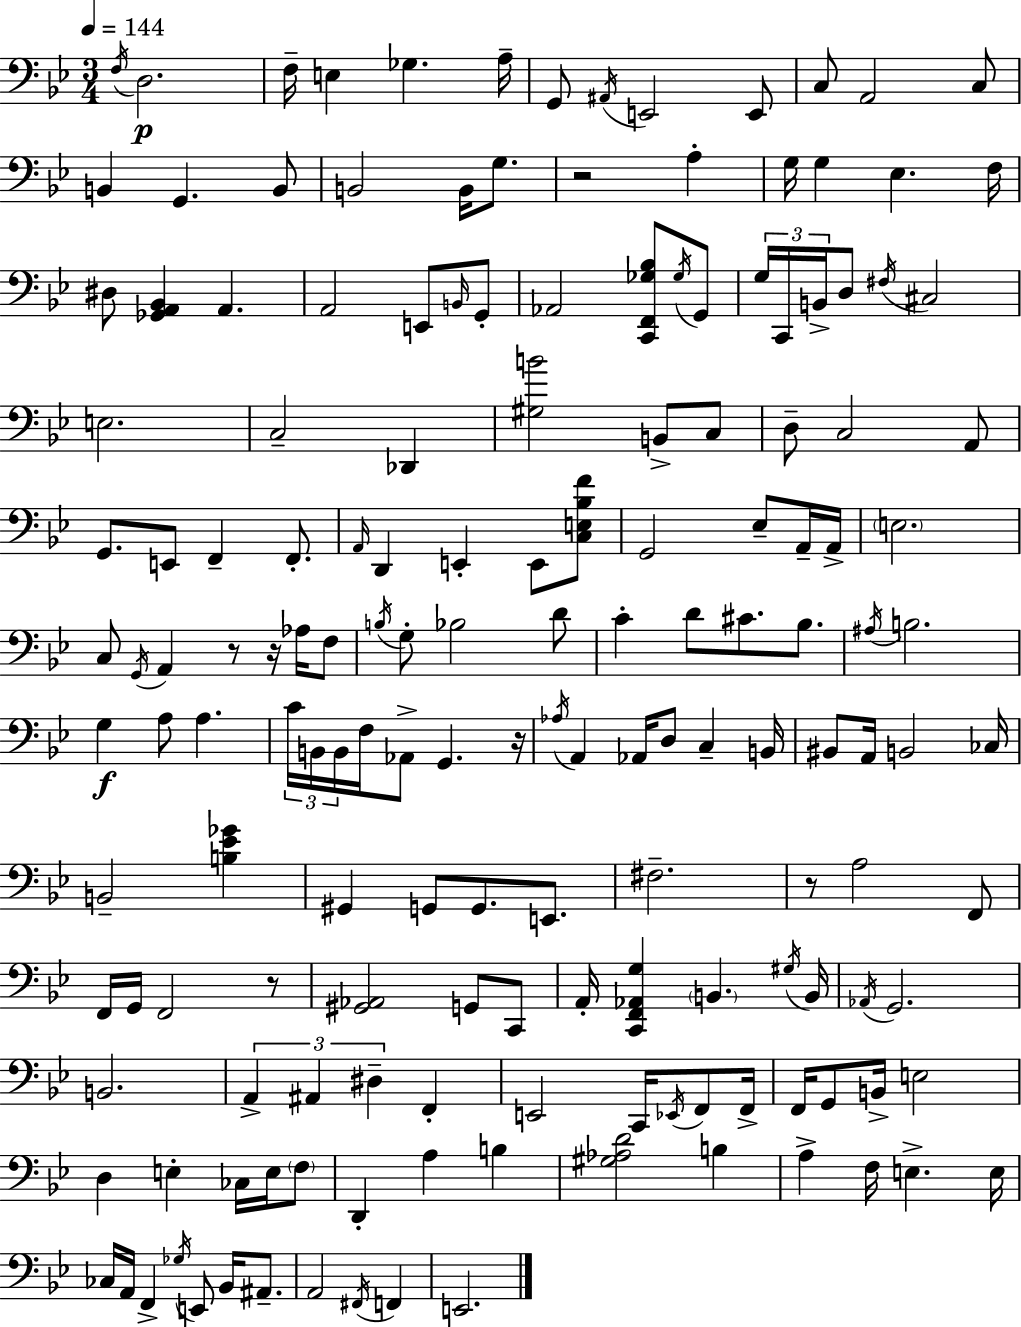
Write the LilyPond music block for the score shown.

{
  \clef bass
  \numericTimeSignature
  \time 3/4
  \key bes \major
  \tempo 4 = 144
  \acciaccatura { f16 }\p d2. | f16-- e4 ges4. a16-- | g,8 \acciaccatura { ais,16 } e,2 e,8 | c8 a,2 c8 | \break b,4 g,4. b,8 | b,2 b,16 g8. | r2 a4-. | g16 g4 ees4. f16 | \break dis8 <ges, a, bes,>4 a,4. | a,2 e,8 \grace { b,16 } g,8-. | aes,2 <c, f, ges bes>8 \acciaccatura { ges16 } g,8 | \tuplet 3/2 { g16 c,16 b,16-> } d8 \acciaccatura { fis16 } cis2 | \break e2. | c2-- des,4 | <gis b'>2 b,8-> c8 | d8-- c2 a,8 | \break g,8. e,8 f,4-- f,8.-. | \grace { a,16 } d,4 e,4-. e,8 <c e bes f'>8 | g,2 ees8-- a,16-- a,16-> | \parenthesize e2. | \break c8 \acciaccatura { g,16 } a,4 r8 r16 aes16 f8 | \acciaccatura { b16 } g8-. bes2 d'8 | c'4-. d'8 cis'8. bes8. | \acciaccatura { ais16 } b2. | \break g4\f a8 a4. | \tuplet 3/2 { c'16 b,16 b,16 } f16 aes,8-> g,4. r16 | \acciaccatura { aes16 } a,4 aes,16 d8 c4-- b,16 | bis,8 a,16 b,2 ces16 | \break b,2-- <b ees' ges'>4 | gis,4 g,8 g,8. e,8. | fis2.-- | r8 a2 f,8 | \break f,16 g,16 f,2 r8 | <gis, aes,>2 g,8 c,8 | a,16-. <c, f, aes, g>4 \parenthesize b,4. \acciaccatura { gis16 } b,16 | \acciaccatura { aes,16 } g,2. | \break b,2. | \tuplet 3/2 { a,4-> ais,4 dis4-- } f,4-. | e,2 c,16 \acciaccatura { ees,16 } f,8 f,16-> | f,16 g,8 b,16-> e2 | \break d4 e4-. ces16 e16 \parenthesize f8 | d,4-. a4 b4 | <gis aes d'>2 b4 | a4-> f16 e4.-> e16 | \break ces16 a,16 f,4-> \acciaccatura { ges16 } e,8 bes,16 ais,8.-- | a,2 \acciaccatura { fis,16 } f,4 | e,2. | \bar "|."
}